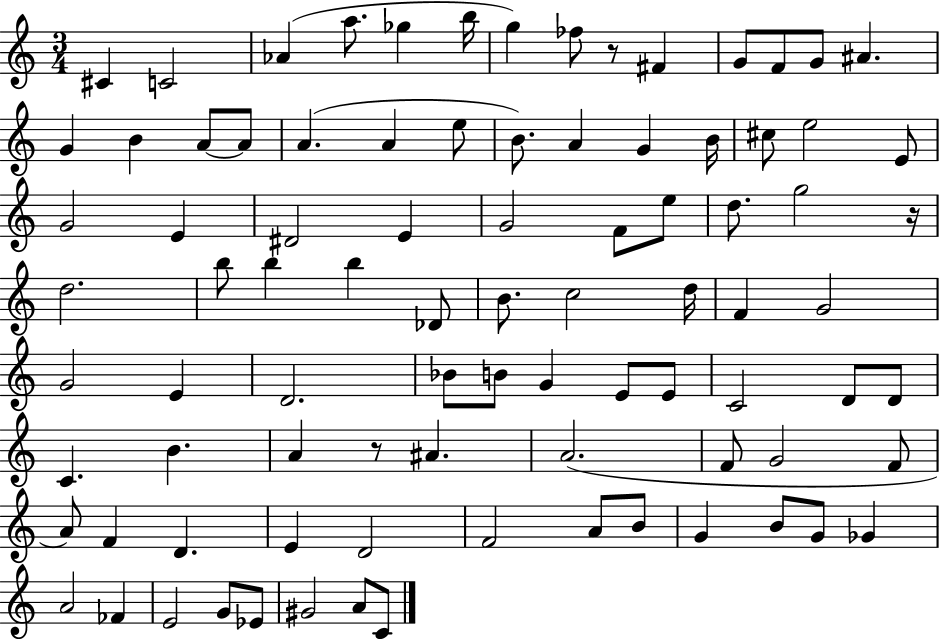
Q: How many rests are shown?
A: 3